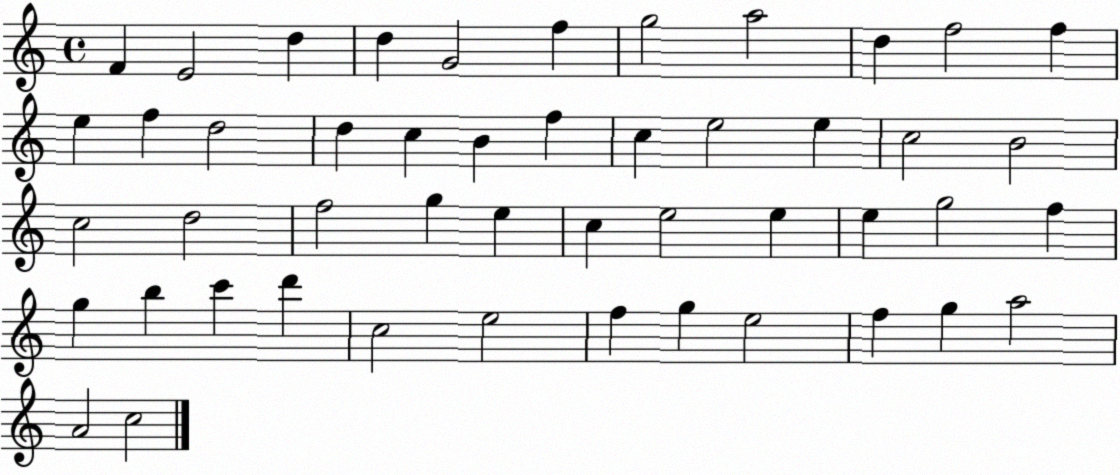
X:1
T:
M:C
L:1/8
K:C
F2 E4 d2 | d2 G4 f2 | g4 a4 | d2 f4 f2 |
e2 f2 d4 | d2 c2 B2 f2 | c2 e4 e2 | c4 B4 |
c4 d4 | f4 g2 e2 | c2 e4 e2 | e2 g4 f2 |
g2 b2 c'2 d'2 | c4 e4 | f2 g2 e4 | f2 g2 a4 |
A4 c4 |]